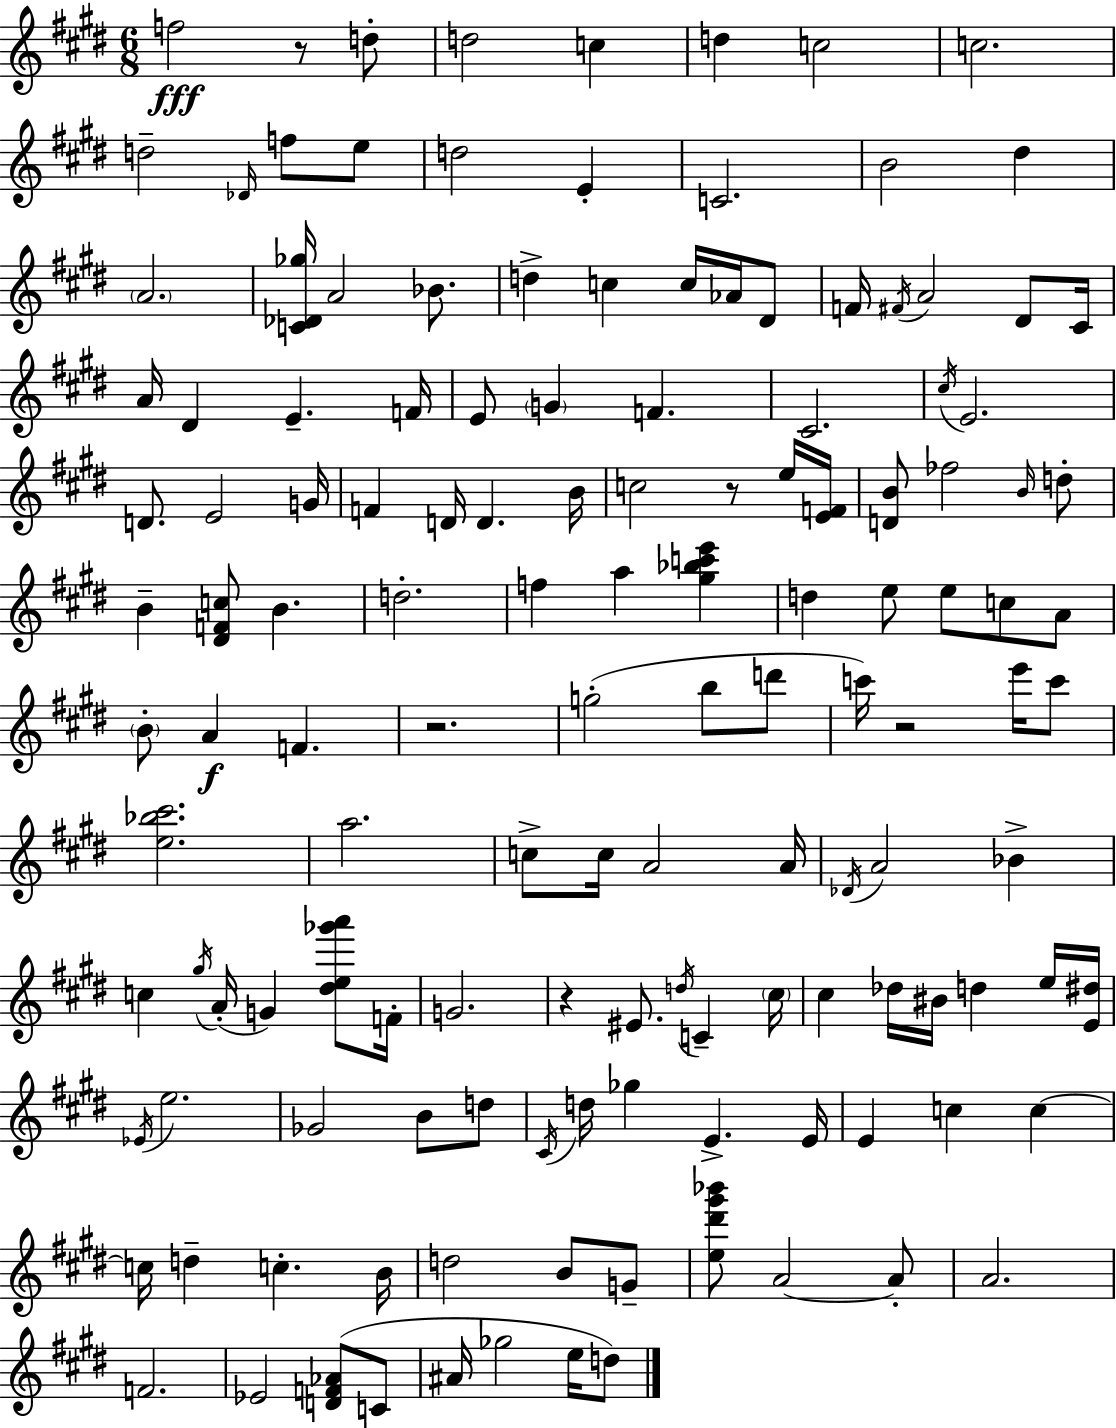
{
  \clef treble
  \numericTimeSignature
  \time 6/8
  \key e \major
  f''2\fff r8 d''8-. | d''2 c''4 | d''4 c''2 | c''2. | \break d''2-- \grace { des'16 } f''8 e''8 | d''2 e'4-. | c'2. | b'2 dis''4 | \break \parenthesize a'2. | <c' des' ges''>16 a'2 bes'8. | d''4-> c''4 c''16 aes'16 dis'8 | f'16 \acciaccatura { fis'16 } a'2 dis'8 cis'16 | \break a'16 dis'4 e'4.-- f'16 | e'8 \parenthesize g'4 f'4. | cis'2. | \acciaccatura { cis''16 } e'2. | \break d'8. e'2 g'16 | f'4 d'16 d'4. b'16 | c''2 r8 e''16 <e' f'>16 | <d' b'>8 fes''2 \grace { b'16 } d''8-. | \break b'4-- <dis' f' c''>8 b'4. | d''2.-. | f''4 a''4 <gis'' bes'' c''' e'''>4 | d''4 e''8 e''8 c''8 a'8 | \break \parenthesize b'8-. a'4\f f'4. | r2. | g''2-.( b''8 d'''8 | c'''16) r2 e'''16 c'''8 | \break <e'' bes'' cis'''>2. | a''2. | c''8-> c''16 a'2 a'16 | \acciaccatura { des'16 } a'2 bes'4-> | \break c''4 \acciaccatura { gis''16 }( a'16-. g'4) <dis'' e'' ges''' a'''>8 f'16-. | g'2. | r4 eis'8. \acciaccatura { d''16 } c'4-- \parenthesize cis''16 | cis''4 des''16 bis'16 d''4 e''16 <e' dis''>16 | \break \acciaccatura { ees'16 } e''2. | ges'2 b'8 d''8 | \acciaccatura { cis'16 } d''16 ges''4 e'4.-> e'16 | e'4 c''4 c''4~ | \break c''16 d''4-- c''4.-. b'16 | d''2 b'8 g'8-- | <e'' dis''' gis''' bes'''>8 a'2~ a'8-. | a'2. | \break f'2. | ees'2 <d' f' aes'>8( c'8 | ais'16 ges''2 e''16 d''8) | \bar "|."
}